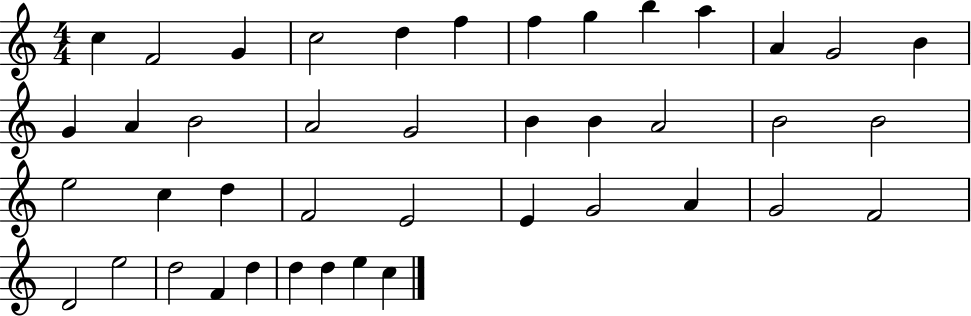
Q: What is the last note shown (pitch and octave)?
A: C5